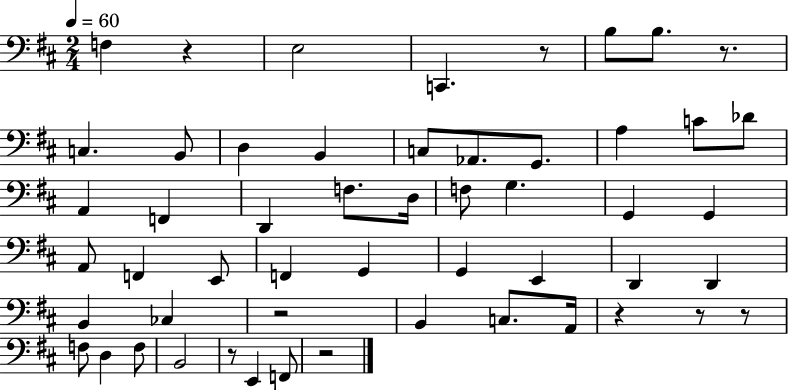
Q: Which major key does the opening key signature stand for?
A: D major